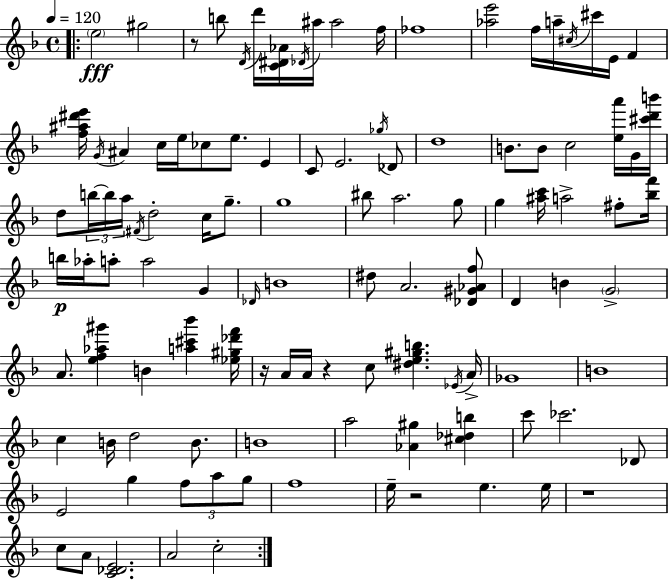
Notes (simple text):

E5/h G#5/h R/e B5/e {D4/s} D6/s [C4,D#4,Ab4]/s {Db4/s} A#5/s A#5/h F5/s Fb5/w [Ab5,E6]/h F5/s A5/s {C#5/s} C#6/s E4/s F4/q [F5,A#5,D#6,E6]/s {G4/s} A#4/q C5/s E5/s Cb5/e E5/e. E4/q C4/e E4/h. {Gb5/s} Db4/e D5/w B4/e. B4/e C5/h [E5,A6]/s G4/s [C#6,D6,B6]/s D5/e 3(B5/s B5/s A5/s) {F#4/s} D5/h C5/s G5/e. G5/w B#5/e A5/h. G5/e G5/q [A#5,C6]/s A5/h F#5/e [Bb5,F6]/s B5/s Ab5/s A5/e A5/h G4/q {Db4/s} B4/w D#5/e A4/h. [Db4,G#4,Ab4,F5]/e D4/q B4/q G4/h A4/e. [E5,F5,Ab5,G#6]/q B4/q [A5,C#6,Bb6]/q [Eb5,G#5,Db6,F6]/s R/s A4/s A4/s R/q C5/e [D#5,E5,G#5,B5]/q. {Eb4/s} A4/s Gb4/w B4/w C5/q B4/s D5/h B4/e. B4/w A5/h [Ab4,G#5]/q [C#5,Db5,B5]/q C6/e Cb6/h. Db4/e E4/h G5/q 3(F5/e A5/e G5/e) F5/w E5/s R/h E5/q. E5/s R/w C5/e A4/e [C4,Db4,E4]/h. A4/h C5/h